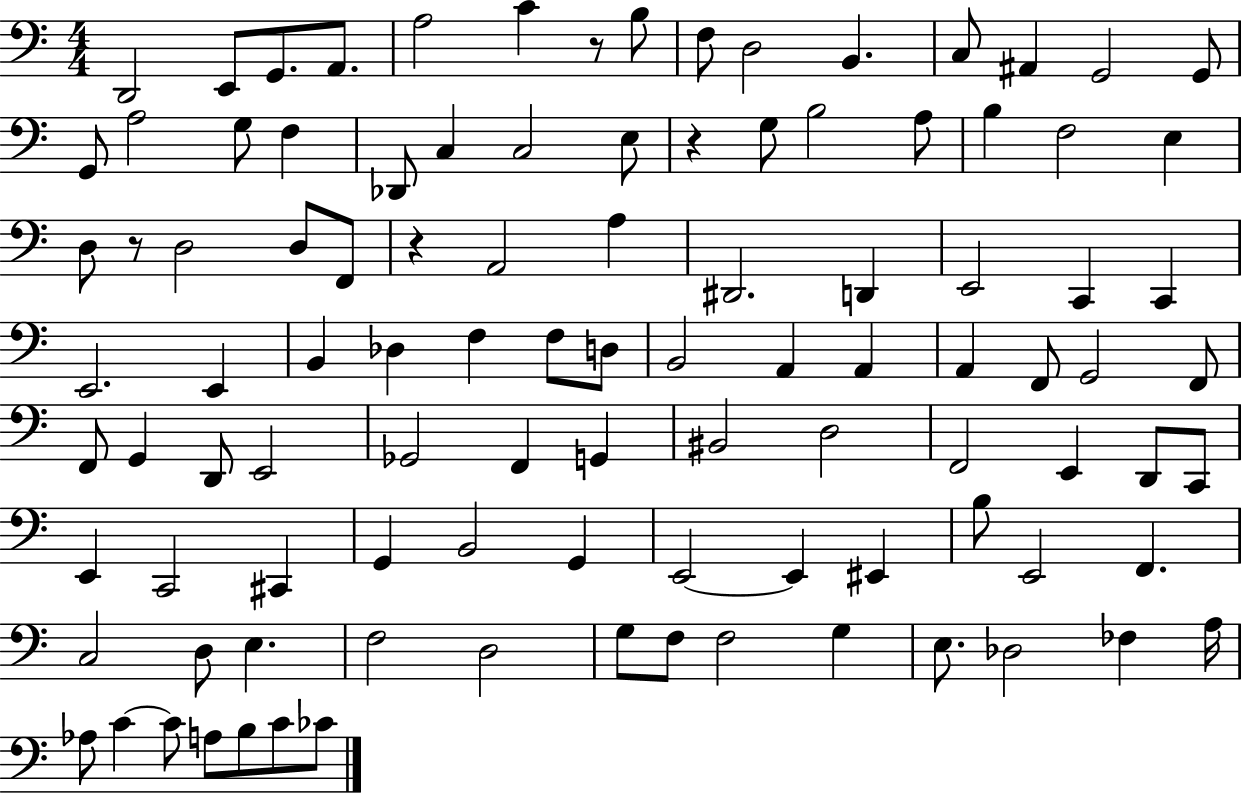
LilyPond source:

{
  \clef bass
  \numericTimeSignature
  \time 4/4
  \key c \major
  d,2 e,8 g,8. a,8. | a2 c'4 r8 b8 | f8 d2 b,4. | c8 ais,4 g,2 g,8 | \break g,8 a2 g8 f4 | des,8 c4 c2 e8 | r4 g8 b2 a8 | b4 f2 e4 | \break d8 r8 d2 d8 f,8 | r4 a,2 a4 | dis,2. d,4 | e,2 c,4 c,4 | \break e,2. e,4 | b,4 des4 f4 f8 d8 | b,2 a,4 a,4 | a,4 f,8 g,2 f,8 | \break f,8 g,4 d,8 e,2 | ges,2 f,4 g,4 | bis,2 d2 | f,2 e,4 d,8 c,8 | \break e,4 c,2 cis,4 | g,4 b,2 g,4 | e,2~ e,4 eis,4 | b8 e,2 f,4. | \break c2 d8 e4. | f2 d2 | g8 f8 f2 g4 | e8. des2 fes4 a16 | \break aes8 c'4~ c'8 a8 b8 c'8 ces'8 | \bar "|."
}